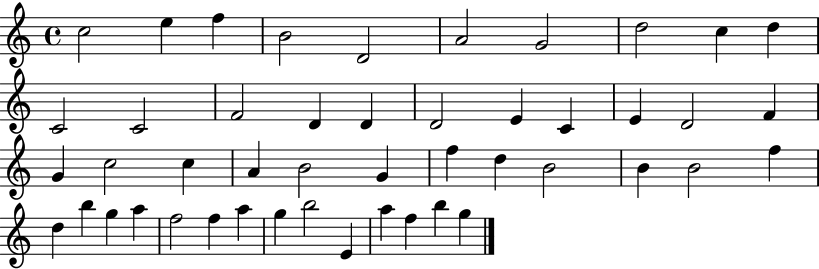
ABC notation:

X:1
T:
M:C
L:1/8
K:C
c4 e2 f2 | B4 D4 | A4 G4 | d4 c2 d2 |
C4 C4 | F4 D2 D2 | D4 E2 C2 | E2 D4 F2 |
G2 c4 c2 | A2 B4 G2 | f2 d2 B4 | B2 B4 f2 |
d2 b2 g2 a2 | f4 f2 a2 | g2 b4 E2 | a2 f2 b2 g2 |]